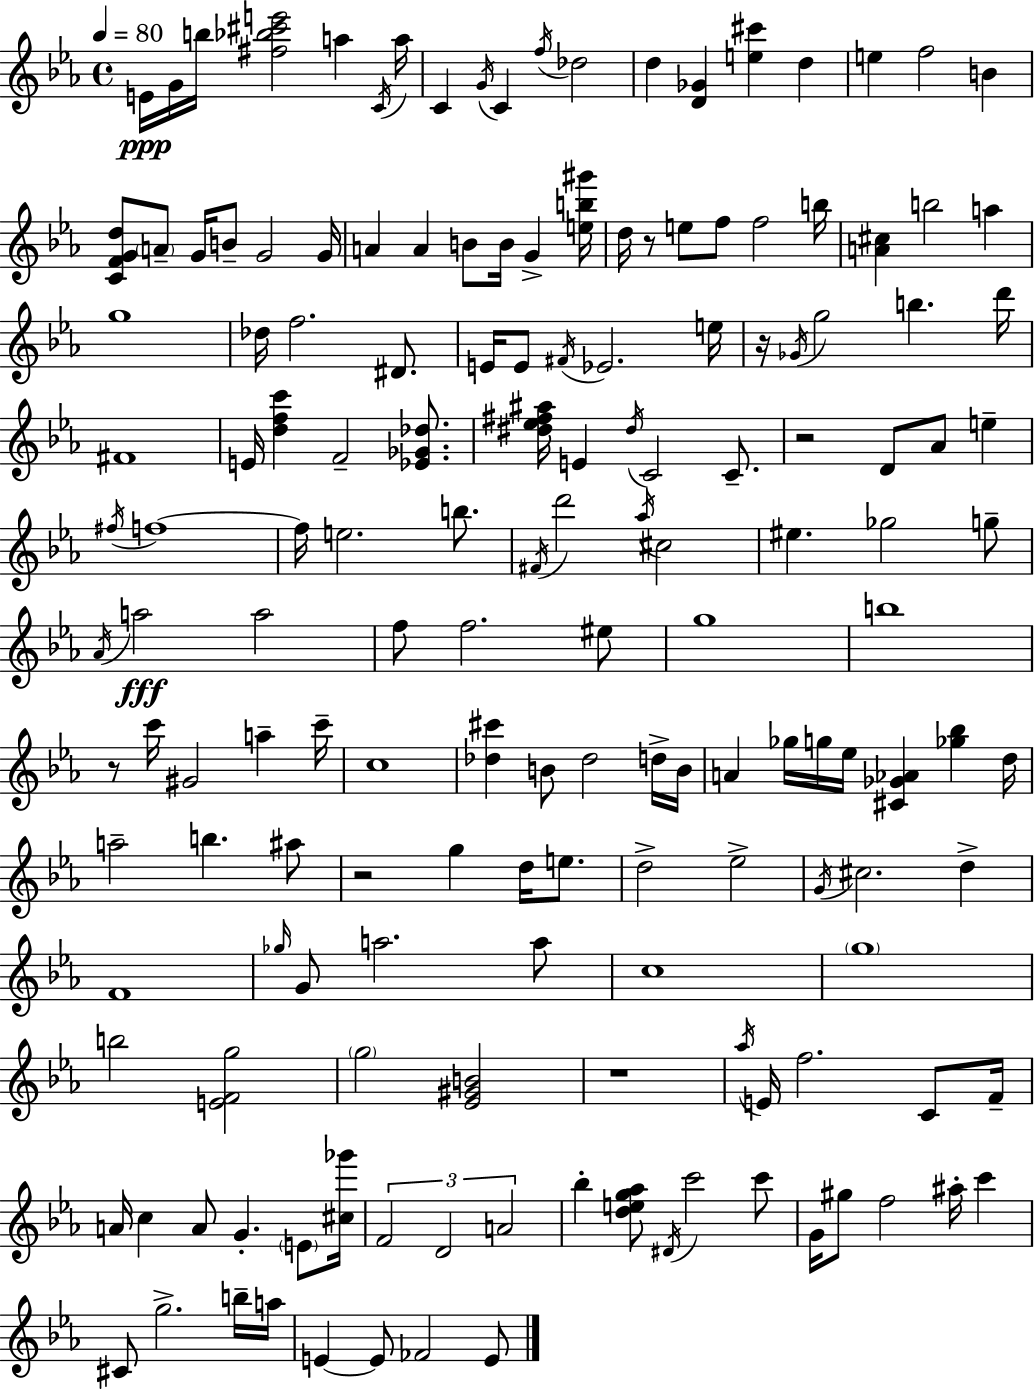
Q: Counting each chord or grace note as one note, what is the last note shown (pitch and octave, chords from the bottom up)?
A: E4